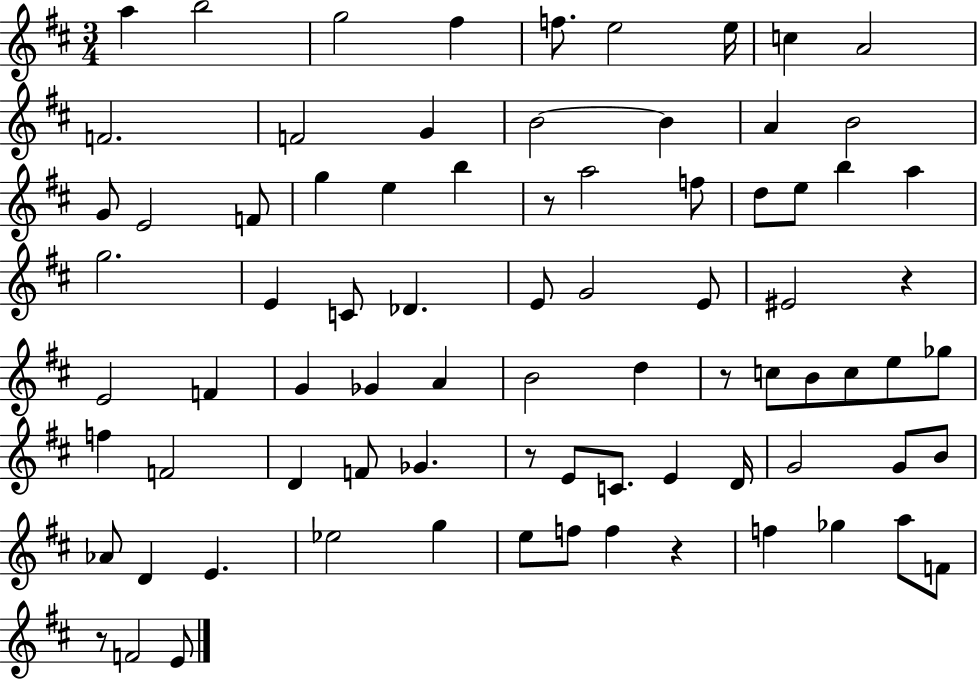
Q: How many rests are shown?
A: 6